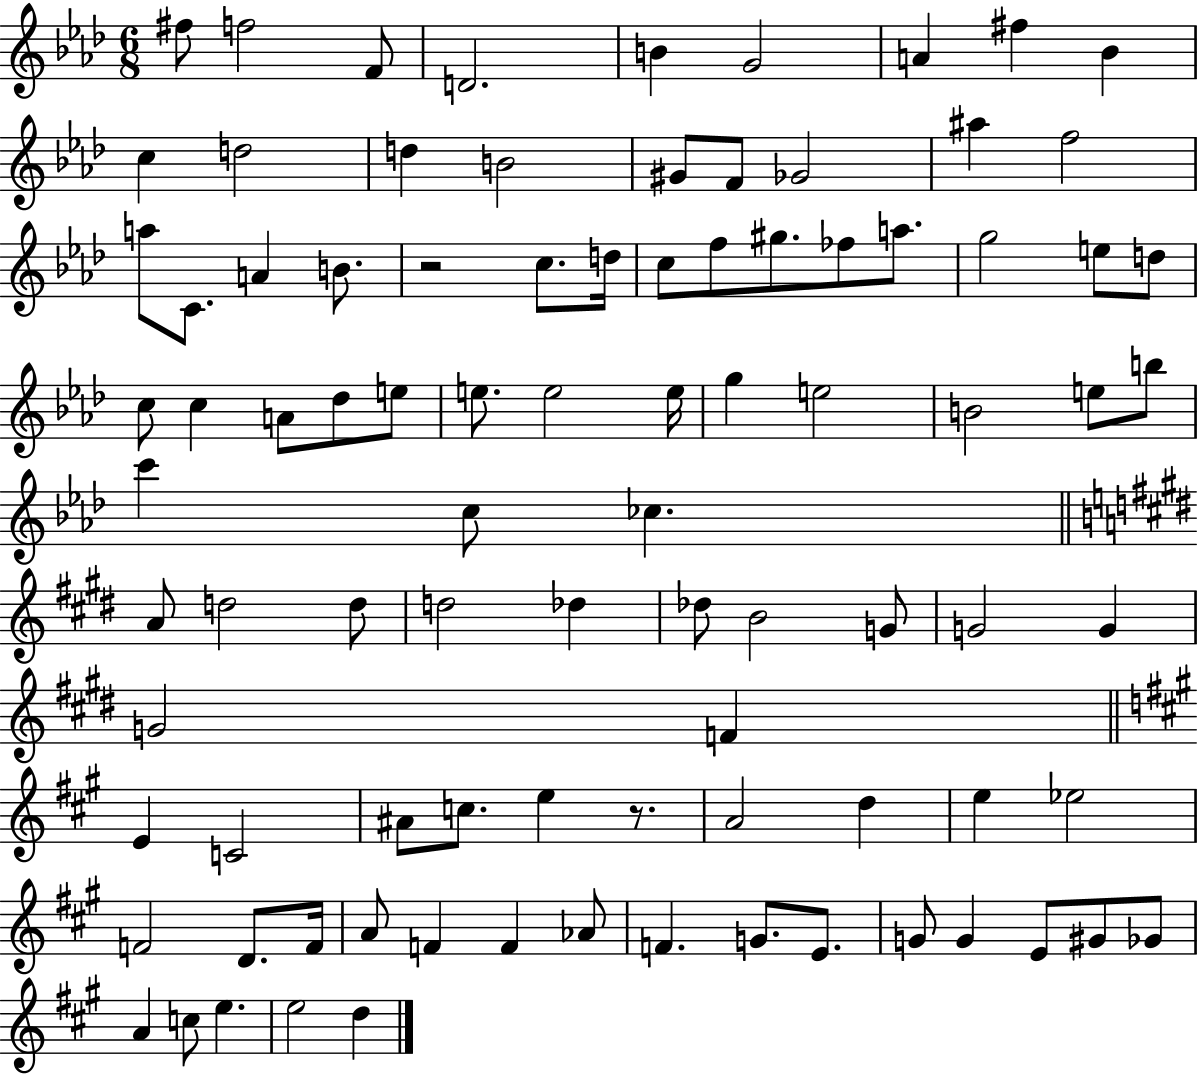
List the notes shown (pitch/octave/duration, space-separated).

F#5/e F5/h F4/e D4/h. B4/q G4/h A4/q F#5/q Bb4/q C5/q D5/h D5/q B4/h G#4/e F4/e Gb4/h A#5/q F5/h A5/e C4/e. A4/q B4/e. R/h C5/e. D5/s C5/e F5/e G#5/e. Fb5/e A5/e. G5/h E5/e D5/e C5/e C5/q A4/e Db5/e E5/e E5/e. E5/h E5/s G5/q E5/h B4/h E5/e B5/e C6/q C5/e Cb5/q. A4/e D5/h D5/e D5/h Db5/q Db5/e B4/h G4/e G4/h G4/q G4/h F4/q E4/q C4/h A#4/e C5/e. E5/q R/e. A4/h D5/q E5/q Eb5/h F4/h D4/e. F4/s A4/e F4/q F4/q Ab4/e F4/q. G4/e. E4/e. G4/e G4/q E4/e G#4/e Gb4/e A4/q C5/e E5/q. E5/h D5/q